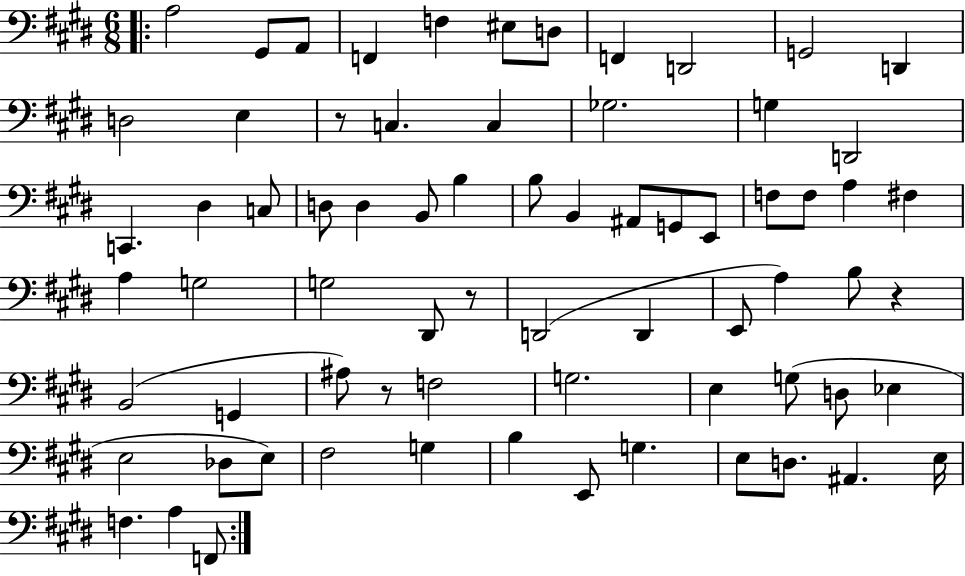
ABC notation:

X:1
T:
M:6/8
L:1/8
K:E clef=bass
|: A,4 G,, A,, | =F,,2 =F,2 ^E, =D, | =F,,2 =D,,4 | =G,,4 =D,,2 |
=D,4 E,2 | z =C,3 =C,2 | _G,6 | =G,2 =D,,4 |
=C,,3 D,2 =C, | =D, =D,2 B,, B,2 | B, B,,2 ^A,, =G,, E,, | =F, =F, A,2 ^F,2 |
A,2 =G,4 | =G,4 D,, z | (=D,,4 =D,,2 | E,, A,2) B, z2 |
(B,,4 =G,,2 | ^A,) z =F,4 | =G,6 | E,2 (=G, =D, _E,2 |
E,4 _D, E,) | F,4 =G,2 | B,2 E,, =G,3 | E, =D,3/2 ^A,,3 E,/2 |
=F,3 A,2 =F,, :|